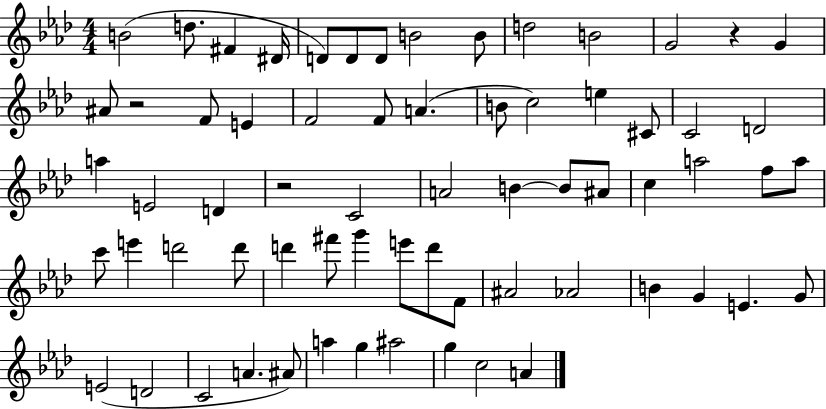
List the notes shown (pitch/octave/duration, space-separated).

B4/h D5/e. F#4/q D#4/s D4/e D4/e D4/e B4/h B4/e D5/h B4/h G4/h R/q G4/q A#4/e R/h F4/e E4/q F4/h F4/e A4/q. B4/e C5/h E5/q C#4/e C4/h D4/h A5/q E4/h D4/q R/h C4/h A4/h B4/q B4/e A#4/e C5/q A5/h F5/e A5/e C6/e E6/q D6/h D6/e D6/q F#6/e G6/q E6/e D6/e F4/e A#4/h Ab4/h B4/q G4/q E4/q. G4/e E4/h D4/h C4/h A4/q. A#4/e A5/q G5/q A#5/h G5/q C5/h A4/q